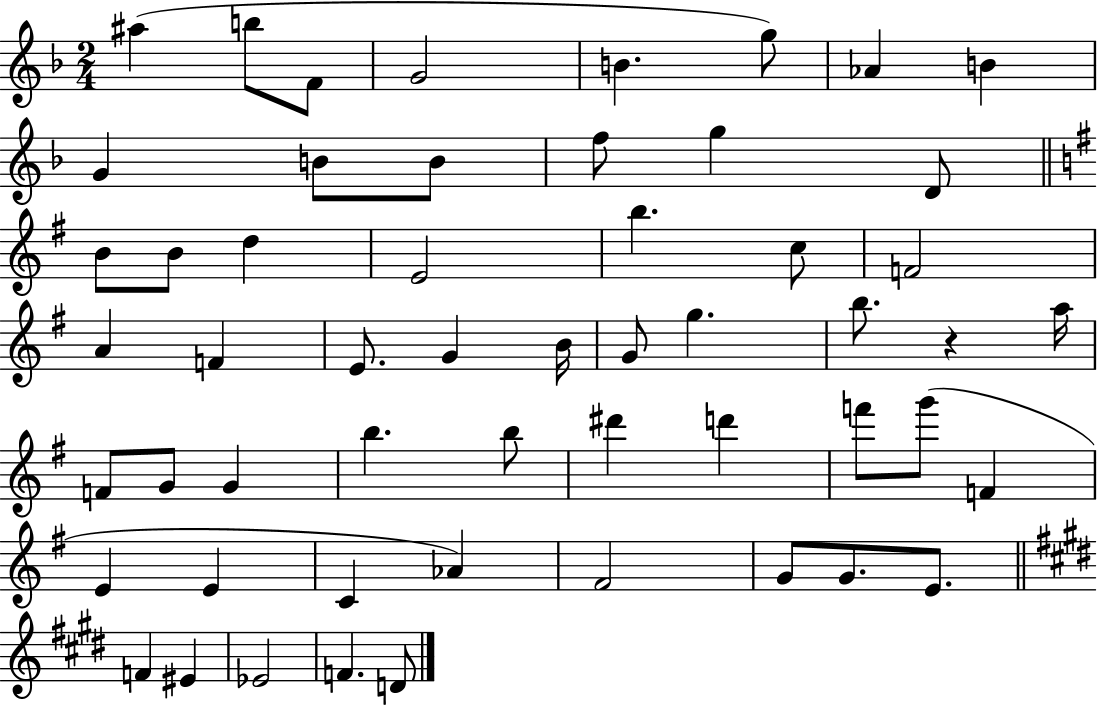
A#5/q B5/e F4/e G4/h B4/q. G5/e Ab4/q B4/q G4/q B4/e B4/e F5/e G5/q D4/e B4/e B4/e D5/q E4/h B5/q. C5/e F4/h A4/q F4/q E4/e. G4/q B4/s G4/e G5/q. B5/e. R/q A5/s F4/e G4/e G4/q B5/q. B5/e D#6/q D6/q F6/e G6/e F4/q E4/q E4/q C4/q Ab4/q F#4/h G4/e G4/e. E4/e. F4/q E#4/q Eb4/h F4/q. D4/e